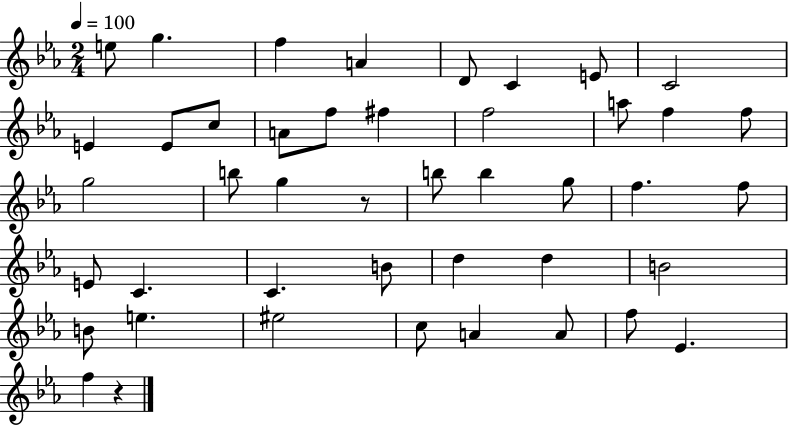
X:1
T:
M:2/4
L:1/8
Q:1/4=100
K:Eb
=e g3 | f2 =A2 | D C2 =E | C4 |
=E2 =E c | =A f ^f2 | f4 | =a f2 f |
g4 | =b g2 z | =b =b2 g | f3 f |
=E C3 | C3 =B | d2 d2 | =B4 |
=B =e3 | ^e4 | c =A2 =A | f E3 |
f2 z2 |]